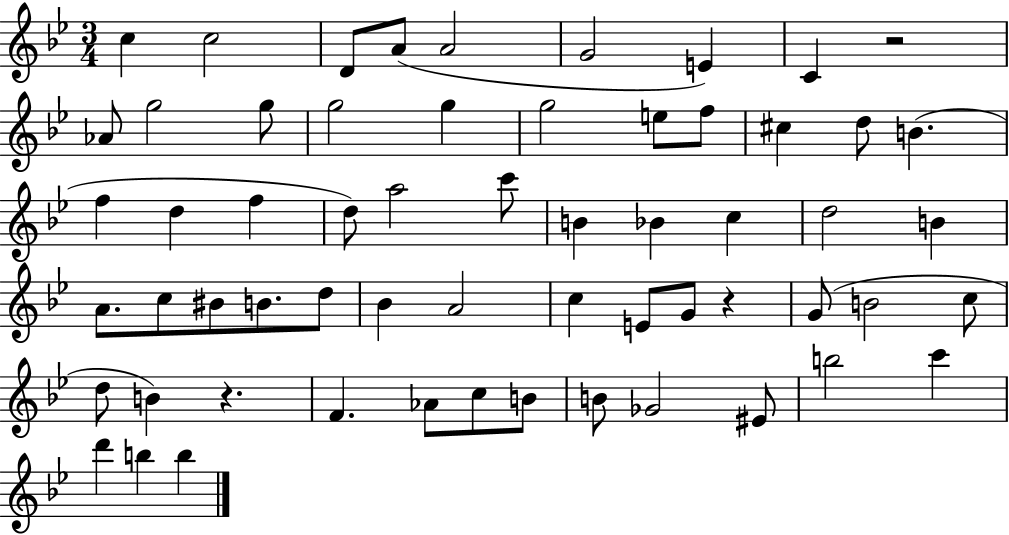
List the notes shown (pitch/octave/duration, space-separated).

C5/q C5/h D4/e A4/e A4/h G4/h E4/q C4/q R/h Ab4/e G5/h G5/e G5/h G5/q G5/h E5/e F5/e C#5/q D5/e B4/q. F5/q D5/q F5/q D5/e A5/h C6/e B4/q Bb4/q C5/q D5/h B4/q A4/e. C5/e B#4/e B4/e. D5/e Bb4/q A4/h C5/q E4/e G4/e R/q G4/e B4/h C5/e D5/e B4/q R/q. F4/q. Ab4/e C5/e B4/e B4/e Gb4/h E#4/e B5/h C6/q D6/q B5/q B5/q